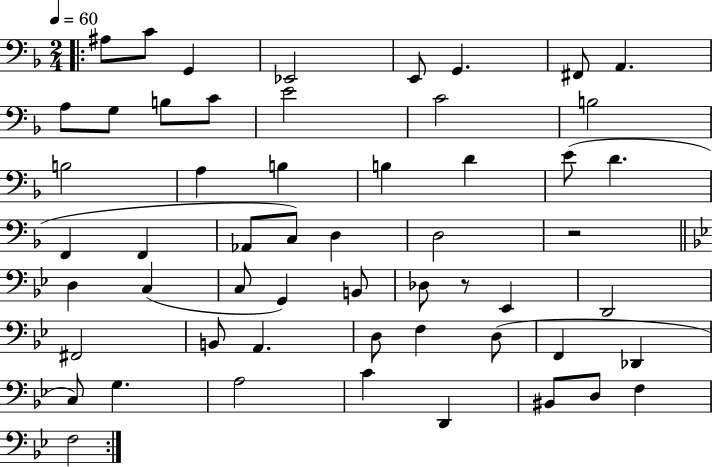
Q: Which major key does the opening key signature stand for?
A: F major